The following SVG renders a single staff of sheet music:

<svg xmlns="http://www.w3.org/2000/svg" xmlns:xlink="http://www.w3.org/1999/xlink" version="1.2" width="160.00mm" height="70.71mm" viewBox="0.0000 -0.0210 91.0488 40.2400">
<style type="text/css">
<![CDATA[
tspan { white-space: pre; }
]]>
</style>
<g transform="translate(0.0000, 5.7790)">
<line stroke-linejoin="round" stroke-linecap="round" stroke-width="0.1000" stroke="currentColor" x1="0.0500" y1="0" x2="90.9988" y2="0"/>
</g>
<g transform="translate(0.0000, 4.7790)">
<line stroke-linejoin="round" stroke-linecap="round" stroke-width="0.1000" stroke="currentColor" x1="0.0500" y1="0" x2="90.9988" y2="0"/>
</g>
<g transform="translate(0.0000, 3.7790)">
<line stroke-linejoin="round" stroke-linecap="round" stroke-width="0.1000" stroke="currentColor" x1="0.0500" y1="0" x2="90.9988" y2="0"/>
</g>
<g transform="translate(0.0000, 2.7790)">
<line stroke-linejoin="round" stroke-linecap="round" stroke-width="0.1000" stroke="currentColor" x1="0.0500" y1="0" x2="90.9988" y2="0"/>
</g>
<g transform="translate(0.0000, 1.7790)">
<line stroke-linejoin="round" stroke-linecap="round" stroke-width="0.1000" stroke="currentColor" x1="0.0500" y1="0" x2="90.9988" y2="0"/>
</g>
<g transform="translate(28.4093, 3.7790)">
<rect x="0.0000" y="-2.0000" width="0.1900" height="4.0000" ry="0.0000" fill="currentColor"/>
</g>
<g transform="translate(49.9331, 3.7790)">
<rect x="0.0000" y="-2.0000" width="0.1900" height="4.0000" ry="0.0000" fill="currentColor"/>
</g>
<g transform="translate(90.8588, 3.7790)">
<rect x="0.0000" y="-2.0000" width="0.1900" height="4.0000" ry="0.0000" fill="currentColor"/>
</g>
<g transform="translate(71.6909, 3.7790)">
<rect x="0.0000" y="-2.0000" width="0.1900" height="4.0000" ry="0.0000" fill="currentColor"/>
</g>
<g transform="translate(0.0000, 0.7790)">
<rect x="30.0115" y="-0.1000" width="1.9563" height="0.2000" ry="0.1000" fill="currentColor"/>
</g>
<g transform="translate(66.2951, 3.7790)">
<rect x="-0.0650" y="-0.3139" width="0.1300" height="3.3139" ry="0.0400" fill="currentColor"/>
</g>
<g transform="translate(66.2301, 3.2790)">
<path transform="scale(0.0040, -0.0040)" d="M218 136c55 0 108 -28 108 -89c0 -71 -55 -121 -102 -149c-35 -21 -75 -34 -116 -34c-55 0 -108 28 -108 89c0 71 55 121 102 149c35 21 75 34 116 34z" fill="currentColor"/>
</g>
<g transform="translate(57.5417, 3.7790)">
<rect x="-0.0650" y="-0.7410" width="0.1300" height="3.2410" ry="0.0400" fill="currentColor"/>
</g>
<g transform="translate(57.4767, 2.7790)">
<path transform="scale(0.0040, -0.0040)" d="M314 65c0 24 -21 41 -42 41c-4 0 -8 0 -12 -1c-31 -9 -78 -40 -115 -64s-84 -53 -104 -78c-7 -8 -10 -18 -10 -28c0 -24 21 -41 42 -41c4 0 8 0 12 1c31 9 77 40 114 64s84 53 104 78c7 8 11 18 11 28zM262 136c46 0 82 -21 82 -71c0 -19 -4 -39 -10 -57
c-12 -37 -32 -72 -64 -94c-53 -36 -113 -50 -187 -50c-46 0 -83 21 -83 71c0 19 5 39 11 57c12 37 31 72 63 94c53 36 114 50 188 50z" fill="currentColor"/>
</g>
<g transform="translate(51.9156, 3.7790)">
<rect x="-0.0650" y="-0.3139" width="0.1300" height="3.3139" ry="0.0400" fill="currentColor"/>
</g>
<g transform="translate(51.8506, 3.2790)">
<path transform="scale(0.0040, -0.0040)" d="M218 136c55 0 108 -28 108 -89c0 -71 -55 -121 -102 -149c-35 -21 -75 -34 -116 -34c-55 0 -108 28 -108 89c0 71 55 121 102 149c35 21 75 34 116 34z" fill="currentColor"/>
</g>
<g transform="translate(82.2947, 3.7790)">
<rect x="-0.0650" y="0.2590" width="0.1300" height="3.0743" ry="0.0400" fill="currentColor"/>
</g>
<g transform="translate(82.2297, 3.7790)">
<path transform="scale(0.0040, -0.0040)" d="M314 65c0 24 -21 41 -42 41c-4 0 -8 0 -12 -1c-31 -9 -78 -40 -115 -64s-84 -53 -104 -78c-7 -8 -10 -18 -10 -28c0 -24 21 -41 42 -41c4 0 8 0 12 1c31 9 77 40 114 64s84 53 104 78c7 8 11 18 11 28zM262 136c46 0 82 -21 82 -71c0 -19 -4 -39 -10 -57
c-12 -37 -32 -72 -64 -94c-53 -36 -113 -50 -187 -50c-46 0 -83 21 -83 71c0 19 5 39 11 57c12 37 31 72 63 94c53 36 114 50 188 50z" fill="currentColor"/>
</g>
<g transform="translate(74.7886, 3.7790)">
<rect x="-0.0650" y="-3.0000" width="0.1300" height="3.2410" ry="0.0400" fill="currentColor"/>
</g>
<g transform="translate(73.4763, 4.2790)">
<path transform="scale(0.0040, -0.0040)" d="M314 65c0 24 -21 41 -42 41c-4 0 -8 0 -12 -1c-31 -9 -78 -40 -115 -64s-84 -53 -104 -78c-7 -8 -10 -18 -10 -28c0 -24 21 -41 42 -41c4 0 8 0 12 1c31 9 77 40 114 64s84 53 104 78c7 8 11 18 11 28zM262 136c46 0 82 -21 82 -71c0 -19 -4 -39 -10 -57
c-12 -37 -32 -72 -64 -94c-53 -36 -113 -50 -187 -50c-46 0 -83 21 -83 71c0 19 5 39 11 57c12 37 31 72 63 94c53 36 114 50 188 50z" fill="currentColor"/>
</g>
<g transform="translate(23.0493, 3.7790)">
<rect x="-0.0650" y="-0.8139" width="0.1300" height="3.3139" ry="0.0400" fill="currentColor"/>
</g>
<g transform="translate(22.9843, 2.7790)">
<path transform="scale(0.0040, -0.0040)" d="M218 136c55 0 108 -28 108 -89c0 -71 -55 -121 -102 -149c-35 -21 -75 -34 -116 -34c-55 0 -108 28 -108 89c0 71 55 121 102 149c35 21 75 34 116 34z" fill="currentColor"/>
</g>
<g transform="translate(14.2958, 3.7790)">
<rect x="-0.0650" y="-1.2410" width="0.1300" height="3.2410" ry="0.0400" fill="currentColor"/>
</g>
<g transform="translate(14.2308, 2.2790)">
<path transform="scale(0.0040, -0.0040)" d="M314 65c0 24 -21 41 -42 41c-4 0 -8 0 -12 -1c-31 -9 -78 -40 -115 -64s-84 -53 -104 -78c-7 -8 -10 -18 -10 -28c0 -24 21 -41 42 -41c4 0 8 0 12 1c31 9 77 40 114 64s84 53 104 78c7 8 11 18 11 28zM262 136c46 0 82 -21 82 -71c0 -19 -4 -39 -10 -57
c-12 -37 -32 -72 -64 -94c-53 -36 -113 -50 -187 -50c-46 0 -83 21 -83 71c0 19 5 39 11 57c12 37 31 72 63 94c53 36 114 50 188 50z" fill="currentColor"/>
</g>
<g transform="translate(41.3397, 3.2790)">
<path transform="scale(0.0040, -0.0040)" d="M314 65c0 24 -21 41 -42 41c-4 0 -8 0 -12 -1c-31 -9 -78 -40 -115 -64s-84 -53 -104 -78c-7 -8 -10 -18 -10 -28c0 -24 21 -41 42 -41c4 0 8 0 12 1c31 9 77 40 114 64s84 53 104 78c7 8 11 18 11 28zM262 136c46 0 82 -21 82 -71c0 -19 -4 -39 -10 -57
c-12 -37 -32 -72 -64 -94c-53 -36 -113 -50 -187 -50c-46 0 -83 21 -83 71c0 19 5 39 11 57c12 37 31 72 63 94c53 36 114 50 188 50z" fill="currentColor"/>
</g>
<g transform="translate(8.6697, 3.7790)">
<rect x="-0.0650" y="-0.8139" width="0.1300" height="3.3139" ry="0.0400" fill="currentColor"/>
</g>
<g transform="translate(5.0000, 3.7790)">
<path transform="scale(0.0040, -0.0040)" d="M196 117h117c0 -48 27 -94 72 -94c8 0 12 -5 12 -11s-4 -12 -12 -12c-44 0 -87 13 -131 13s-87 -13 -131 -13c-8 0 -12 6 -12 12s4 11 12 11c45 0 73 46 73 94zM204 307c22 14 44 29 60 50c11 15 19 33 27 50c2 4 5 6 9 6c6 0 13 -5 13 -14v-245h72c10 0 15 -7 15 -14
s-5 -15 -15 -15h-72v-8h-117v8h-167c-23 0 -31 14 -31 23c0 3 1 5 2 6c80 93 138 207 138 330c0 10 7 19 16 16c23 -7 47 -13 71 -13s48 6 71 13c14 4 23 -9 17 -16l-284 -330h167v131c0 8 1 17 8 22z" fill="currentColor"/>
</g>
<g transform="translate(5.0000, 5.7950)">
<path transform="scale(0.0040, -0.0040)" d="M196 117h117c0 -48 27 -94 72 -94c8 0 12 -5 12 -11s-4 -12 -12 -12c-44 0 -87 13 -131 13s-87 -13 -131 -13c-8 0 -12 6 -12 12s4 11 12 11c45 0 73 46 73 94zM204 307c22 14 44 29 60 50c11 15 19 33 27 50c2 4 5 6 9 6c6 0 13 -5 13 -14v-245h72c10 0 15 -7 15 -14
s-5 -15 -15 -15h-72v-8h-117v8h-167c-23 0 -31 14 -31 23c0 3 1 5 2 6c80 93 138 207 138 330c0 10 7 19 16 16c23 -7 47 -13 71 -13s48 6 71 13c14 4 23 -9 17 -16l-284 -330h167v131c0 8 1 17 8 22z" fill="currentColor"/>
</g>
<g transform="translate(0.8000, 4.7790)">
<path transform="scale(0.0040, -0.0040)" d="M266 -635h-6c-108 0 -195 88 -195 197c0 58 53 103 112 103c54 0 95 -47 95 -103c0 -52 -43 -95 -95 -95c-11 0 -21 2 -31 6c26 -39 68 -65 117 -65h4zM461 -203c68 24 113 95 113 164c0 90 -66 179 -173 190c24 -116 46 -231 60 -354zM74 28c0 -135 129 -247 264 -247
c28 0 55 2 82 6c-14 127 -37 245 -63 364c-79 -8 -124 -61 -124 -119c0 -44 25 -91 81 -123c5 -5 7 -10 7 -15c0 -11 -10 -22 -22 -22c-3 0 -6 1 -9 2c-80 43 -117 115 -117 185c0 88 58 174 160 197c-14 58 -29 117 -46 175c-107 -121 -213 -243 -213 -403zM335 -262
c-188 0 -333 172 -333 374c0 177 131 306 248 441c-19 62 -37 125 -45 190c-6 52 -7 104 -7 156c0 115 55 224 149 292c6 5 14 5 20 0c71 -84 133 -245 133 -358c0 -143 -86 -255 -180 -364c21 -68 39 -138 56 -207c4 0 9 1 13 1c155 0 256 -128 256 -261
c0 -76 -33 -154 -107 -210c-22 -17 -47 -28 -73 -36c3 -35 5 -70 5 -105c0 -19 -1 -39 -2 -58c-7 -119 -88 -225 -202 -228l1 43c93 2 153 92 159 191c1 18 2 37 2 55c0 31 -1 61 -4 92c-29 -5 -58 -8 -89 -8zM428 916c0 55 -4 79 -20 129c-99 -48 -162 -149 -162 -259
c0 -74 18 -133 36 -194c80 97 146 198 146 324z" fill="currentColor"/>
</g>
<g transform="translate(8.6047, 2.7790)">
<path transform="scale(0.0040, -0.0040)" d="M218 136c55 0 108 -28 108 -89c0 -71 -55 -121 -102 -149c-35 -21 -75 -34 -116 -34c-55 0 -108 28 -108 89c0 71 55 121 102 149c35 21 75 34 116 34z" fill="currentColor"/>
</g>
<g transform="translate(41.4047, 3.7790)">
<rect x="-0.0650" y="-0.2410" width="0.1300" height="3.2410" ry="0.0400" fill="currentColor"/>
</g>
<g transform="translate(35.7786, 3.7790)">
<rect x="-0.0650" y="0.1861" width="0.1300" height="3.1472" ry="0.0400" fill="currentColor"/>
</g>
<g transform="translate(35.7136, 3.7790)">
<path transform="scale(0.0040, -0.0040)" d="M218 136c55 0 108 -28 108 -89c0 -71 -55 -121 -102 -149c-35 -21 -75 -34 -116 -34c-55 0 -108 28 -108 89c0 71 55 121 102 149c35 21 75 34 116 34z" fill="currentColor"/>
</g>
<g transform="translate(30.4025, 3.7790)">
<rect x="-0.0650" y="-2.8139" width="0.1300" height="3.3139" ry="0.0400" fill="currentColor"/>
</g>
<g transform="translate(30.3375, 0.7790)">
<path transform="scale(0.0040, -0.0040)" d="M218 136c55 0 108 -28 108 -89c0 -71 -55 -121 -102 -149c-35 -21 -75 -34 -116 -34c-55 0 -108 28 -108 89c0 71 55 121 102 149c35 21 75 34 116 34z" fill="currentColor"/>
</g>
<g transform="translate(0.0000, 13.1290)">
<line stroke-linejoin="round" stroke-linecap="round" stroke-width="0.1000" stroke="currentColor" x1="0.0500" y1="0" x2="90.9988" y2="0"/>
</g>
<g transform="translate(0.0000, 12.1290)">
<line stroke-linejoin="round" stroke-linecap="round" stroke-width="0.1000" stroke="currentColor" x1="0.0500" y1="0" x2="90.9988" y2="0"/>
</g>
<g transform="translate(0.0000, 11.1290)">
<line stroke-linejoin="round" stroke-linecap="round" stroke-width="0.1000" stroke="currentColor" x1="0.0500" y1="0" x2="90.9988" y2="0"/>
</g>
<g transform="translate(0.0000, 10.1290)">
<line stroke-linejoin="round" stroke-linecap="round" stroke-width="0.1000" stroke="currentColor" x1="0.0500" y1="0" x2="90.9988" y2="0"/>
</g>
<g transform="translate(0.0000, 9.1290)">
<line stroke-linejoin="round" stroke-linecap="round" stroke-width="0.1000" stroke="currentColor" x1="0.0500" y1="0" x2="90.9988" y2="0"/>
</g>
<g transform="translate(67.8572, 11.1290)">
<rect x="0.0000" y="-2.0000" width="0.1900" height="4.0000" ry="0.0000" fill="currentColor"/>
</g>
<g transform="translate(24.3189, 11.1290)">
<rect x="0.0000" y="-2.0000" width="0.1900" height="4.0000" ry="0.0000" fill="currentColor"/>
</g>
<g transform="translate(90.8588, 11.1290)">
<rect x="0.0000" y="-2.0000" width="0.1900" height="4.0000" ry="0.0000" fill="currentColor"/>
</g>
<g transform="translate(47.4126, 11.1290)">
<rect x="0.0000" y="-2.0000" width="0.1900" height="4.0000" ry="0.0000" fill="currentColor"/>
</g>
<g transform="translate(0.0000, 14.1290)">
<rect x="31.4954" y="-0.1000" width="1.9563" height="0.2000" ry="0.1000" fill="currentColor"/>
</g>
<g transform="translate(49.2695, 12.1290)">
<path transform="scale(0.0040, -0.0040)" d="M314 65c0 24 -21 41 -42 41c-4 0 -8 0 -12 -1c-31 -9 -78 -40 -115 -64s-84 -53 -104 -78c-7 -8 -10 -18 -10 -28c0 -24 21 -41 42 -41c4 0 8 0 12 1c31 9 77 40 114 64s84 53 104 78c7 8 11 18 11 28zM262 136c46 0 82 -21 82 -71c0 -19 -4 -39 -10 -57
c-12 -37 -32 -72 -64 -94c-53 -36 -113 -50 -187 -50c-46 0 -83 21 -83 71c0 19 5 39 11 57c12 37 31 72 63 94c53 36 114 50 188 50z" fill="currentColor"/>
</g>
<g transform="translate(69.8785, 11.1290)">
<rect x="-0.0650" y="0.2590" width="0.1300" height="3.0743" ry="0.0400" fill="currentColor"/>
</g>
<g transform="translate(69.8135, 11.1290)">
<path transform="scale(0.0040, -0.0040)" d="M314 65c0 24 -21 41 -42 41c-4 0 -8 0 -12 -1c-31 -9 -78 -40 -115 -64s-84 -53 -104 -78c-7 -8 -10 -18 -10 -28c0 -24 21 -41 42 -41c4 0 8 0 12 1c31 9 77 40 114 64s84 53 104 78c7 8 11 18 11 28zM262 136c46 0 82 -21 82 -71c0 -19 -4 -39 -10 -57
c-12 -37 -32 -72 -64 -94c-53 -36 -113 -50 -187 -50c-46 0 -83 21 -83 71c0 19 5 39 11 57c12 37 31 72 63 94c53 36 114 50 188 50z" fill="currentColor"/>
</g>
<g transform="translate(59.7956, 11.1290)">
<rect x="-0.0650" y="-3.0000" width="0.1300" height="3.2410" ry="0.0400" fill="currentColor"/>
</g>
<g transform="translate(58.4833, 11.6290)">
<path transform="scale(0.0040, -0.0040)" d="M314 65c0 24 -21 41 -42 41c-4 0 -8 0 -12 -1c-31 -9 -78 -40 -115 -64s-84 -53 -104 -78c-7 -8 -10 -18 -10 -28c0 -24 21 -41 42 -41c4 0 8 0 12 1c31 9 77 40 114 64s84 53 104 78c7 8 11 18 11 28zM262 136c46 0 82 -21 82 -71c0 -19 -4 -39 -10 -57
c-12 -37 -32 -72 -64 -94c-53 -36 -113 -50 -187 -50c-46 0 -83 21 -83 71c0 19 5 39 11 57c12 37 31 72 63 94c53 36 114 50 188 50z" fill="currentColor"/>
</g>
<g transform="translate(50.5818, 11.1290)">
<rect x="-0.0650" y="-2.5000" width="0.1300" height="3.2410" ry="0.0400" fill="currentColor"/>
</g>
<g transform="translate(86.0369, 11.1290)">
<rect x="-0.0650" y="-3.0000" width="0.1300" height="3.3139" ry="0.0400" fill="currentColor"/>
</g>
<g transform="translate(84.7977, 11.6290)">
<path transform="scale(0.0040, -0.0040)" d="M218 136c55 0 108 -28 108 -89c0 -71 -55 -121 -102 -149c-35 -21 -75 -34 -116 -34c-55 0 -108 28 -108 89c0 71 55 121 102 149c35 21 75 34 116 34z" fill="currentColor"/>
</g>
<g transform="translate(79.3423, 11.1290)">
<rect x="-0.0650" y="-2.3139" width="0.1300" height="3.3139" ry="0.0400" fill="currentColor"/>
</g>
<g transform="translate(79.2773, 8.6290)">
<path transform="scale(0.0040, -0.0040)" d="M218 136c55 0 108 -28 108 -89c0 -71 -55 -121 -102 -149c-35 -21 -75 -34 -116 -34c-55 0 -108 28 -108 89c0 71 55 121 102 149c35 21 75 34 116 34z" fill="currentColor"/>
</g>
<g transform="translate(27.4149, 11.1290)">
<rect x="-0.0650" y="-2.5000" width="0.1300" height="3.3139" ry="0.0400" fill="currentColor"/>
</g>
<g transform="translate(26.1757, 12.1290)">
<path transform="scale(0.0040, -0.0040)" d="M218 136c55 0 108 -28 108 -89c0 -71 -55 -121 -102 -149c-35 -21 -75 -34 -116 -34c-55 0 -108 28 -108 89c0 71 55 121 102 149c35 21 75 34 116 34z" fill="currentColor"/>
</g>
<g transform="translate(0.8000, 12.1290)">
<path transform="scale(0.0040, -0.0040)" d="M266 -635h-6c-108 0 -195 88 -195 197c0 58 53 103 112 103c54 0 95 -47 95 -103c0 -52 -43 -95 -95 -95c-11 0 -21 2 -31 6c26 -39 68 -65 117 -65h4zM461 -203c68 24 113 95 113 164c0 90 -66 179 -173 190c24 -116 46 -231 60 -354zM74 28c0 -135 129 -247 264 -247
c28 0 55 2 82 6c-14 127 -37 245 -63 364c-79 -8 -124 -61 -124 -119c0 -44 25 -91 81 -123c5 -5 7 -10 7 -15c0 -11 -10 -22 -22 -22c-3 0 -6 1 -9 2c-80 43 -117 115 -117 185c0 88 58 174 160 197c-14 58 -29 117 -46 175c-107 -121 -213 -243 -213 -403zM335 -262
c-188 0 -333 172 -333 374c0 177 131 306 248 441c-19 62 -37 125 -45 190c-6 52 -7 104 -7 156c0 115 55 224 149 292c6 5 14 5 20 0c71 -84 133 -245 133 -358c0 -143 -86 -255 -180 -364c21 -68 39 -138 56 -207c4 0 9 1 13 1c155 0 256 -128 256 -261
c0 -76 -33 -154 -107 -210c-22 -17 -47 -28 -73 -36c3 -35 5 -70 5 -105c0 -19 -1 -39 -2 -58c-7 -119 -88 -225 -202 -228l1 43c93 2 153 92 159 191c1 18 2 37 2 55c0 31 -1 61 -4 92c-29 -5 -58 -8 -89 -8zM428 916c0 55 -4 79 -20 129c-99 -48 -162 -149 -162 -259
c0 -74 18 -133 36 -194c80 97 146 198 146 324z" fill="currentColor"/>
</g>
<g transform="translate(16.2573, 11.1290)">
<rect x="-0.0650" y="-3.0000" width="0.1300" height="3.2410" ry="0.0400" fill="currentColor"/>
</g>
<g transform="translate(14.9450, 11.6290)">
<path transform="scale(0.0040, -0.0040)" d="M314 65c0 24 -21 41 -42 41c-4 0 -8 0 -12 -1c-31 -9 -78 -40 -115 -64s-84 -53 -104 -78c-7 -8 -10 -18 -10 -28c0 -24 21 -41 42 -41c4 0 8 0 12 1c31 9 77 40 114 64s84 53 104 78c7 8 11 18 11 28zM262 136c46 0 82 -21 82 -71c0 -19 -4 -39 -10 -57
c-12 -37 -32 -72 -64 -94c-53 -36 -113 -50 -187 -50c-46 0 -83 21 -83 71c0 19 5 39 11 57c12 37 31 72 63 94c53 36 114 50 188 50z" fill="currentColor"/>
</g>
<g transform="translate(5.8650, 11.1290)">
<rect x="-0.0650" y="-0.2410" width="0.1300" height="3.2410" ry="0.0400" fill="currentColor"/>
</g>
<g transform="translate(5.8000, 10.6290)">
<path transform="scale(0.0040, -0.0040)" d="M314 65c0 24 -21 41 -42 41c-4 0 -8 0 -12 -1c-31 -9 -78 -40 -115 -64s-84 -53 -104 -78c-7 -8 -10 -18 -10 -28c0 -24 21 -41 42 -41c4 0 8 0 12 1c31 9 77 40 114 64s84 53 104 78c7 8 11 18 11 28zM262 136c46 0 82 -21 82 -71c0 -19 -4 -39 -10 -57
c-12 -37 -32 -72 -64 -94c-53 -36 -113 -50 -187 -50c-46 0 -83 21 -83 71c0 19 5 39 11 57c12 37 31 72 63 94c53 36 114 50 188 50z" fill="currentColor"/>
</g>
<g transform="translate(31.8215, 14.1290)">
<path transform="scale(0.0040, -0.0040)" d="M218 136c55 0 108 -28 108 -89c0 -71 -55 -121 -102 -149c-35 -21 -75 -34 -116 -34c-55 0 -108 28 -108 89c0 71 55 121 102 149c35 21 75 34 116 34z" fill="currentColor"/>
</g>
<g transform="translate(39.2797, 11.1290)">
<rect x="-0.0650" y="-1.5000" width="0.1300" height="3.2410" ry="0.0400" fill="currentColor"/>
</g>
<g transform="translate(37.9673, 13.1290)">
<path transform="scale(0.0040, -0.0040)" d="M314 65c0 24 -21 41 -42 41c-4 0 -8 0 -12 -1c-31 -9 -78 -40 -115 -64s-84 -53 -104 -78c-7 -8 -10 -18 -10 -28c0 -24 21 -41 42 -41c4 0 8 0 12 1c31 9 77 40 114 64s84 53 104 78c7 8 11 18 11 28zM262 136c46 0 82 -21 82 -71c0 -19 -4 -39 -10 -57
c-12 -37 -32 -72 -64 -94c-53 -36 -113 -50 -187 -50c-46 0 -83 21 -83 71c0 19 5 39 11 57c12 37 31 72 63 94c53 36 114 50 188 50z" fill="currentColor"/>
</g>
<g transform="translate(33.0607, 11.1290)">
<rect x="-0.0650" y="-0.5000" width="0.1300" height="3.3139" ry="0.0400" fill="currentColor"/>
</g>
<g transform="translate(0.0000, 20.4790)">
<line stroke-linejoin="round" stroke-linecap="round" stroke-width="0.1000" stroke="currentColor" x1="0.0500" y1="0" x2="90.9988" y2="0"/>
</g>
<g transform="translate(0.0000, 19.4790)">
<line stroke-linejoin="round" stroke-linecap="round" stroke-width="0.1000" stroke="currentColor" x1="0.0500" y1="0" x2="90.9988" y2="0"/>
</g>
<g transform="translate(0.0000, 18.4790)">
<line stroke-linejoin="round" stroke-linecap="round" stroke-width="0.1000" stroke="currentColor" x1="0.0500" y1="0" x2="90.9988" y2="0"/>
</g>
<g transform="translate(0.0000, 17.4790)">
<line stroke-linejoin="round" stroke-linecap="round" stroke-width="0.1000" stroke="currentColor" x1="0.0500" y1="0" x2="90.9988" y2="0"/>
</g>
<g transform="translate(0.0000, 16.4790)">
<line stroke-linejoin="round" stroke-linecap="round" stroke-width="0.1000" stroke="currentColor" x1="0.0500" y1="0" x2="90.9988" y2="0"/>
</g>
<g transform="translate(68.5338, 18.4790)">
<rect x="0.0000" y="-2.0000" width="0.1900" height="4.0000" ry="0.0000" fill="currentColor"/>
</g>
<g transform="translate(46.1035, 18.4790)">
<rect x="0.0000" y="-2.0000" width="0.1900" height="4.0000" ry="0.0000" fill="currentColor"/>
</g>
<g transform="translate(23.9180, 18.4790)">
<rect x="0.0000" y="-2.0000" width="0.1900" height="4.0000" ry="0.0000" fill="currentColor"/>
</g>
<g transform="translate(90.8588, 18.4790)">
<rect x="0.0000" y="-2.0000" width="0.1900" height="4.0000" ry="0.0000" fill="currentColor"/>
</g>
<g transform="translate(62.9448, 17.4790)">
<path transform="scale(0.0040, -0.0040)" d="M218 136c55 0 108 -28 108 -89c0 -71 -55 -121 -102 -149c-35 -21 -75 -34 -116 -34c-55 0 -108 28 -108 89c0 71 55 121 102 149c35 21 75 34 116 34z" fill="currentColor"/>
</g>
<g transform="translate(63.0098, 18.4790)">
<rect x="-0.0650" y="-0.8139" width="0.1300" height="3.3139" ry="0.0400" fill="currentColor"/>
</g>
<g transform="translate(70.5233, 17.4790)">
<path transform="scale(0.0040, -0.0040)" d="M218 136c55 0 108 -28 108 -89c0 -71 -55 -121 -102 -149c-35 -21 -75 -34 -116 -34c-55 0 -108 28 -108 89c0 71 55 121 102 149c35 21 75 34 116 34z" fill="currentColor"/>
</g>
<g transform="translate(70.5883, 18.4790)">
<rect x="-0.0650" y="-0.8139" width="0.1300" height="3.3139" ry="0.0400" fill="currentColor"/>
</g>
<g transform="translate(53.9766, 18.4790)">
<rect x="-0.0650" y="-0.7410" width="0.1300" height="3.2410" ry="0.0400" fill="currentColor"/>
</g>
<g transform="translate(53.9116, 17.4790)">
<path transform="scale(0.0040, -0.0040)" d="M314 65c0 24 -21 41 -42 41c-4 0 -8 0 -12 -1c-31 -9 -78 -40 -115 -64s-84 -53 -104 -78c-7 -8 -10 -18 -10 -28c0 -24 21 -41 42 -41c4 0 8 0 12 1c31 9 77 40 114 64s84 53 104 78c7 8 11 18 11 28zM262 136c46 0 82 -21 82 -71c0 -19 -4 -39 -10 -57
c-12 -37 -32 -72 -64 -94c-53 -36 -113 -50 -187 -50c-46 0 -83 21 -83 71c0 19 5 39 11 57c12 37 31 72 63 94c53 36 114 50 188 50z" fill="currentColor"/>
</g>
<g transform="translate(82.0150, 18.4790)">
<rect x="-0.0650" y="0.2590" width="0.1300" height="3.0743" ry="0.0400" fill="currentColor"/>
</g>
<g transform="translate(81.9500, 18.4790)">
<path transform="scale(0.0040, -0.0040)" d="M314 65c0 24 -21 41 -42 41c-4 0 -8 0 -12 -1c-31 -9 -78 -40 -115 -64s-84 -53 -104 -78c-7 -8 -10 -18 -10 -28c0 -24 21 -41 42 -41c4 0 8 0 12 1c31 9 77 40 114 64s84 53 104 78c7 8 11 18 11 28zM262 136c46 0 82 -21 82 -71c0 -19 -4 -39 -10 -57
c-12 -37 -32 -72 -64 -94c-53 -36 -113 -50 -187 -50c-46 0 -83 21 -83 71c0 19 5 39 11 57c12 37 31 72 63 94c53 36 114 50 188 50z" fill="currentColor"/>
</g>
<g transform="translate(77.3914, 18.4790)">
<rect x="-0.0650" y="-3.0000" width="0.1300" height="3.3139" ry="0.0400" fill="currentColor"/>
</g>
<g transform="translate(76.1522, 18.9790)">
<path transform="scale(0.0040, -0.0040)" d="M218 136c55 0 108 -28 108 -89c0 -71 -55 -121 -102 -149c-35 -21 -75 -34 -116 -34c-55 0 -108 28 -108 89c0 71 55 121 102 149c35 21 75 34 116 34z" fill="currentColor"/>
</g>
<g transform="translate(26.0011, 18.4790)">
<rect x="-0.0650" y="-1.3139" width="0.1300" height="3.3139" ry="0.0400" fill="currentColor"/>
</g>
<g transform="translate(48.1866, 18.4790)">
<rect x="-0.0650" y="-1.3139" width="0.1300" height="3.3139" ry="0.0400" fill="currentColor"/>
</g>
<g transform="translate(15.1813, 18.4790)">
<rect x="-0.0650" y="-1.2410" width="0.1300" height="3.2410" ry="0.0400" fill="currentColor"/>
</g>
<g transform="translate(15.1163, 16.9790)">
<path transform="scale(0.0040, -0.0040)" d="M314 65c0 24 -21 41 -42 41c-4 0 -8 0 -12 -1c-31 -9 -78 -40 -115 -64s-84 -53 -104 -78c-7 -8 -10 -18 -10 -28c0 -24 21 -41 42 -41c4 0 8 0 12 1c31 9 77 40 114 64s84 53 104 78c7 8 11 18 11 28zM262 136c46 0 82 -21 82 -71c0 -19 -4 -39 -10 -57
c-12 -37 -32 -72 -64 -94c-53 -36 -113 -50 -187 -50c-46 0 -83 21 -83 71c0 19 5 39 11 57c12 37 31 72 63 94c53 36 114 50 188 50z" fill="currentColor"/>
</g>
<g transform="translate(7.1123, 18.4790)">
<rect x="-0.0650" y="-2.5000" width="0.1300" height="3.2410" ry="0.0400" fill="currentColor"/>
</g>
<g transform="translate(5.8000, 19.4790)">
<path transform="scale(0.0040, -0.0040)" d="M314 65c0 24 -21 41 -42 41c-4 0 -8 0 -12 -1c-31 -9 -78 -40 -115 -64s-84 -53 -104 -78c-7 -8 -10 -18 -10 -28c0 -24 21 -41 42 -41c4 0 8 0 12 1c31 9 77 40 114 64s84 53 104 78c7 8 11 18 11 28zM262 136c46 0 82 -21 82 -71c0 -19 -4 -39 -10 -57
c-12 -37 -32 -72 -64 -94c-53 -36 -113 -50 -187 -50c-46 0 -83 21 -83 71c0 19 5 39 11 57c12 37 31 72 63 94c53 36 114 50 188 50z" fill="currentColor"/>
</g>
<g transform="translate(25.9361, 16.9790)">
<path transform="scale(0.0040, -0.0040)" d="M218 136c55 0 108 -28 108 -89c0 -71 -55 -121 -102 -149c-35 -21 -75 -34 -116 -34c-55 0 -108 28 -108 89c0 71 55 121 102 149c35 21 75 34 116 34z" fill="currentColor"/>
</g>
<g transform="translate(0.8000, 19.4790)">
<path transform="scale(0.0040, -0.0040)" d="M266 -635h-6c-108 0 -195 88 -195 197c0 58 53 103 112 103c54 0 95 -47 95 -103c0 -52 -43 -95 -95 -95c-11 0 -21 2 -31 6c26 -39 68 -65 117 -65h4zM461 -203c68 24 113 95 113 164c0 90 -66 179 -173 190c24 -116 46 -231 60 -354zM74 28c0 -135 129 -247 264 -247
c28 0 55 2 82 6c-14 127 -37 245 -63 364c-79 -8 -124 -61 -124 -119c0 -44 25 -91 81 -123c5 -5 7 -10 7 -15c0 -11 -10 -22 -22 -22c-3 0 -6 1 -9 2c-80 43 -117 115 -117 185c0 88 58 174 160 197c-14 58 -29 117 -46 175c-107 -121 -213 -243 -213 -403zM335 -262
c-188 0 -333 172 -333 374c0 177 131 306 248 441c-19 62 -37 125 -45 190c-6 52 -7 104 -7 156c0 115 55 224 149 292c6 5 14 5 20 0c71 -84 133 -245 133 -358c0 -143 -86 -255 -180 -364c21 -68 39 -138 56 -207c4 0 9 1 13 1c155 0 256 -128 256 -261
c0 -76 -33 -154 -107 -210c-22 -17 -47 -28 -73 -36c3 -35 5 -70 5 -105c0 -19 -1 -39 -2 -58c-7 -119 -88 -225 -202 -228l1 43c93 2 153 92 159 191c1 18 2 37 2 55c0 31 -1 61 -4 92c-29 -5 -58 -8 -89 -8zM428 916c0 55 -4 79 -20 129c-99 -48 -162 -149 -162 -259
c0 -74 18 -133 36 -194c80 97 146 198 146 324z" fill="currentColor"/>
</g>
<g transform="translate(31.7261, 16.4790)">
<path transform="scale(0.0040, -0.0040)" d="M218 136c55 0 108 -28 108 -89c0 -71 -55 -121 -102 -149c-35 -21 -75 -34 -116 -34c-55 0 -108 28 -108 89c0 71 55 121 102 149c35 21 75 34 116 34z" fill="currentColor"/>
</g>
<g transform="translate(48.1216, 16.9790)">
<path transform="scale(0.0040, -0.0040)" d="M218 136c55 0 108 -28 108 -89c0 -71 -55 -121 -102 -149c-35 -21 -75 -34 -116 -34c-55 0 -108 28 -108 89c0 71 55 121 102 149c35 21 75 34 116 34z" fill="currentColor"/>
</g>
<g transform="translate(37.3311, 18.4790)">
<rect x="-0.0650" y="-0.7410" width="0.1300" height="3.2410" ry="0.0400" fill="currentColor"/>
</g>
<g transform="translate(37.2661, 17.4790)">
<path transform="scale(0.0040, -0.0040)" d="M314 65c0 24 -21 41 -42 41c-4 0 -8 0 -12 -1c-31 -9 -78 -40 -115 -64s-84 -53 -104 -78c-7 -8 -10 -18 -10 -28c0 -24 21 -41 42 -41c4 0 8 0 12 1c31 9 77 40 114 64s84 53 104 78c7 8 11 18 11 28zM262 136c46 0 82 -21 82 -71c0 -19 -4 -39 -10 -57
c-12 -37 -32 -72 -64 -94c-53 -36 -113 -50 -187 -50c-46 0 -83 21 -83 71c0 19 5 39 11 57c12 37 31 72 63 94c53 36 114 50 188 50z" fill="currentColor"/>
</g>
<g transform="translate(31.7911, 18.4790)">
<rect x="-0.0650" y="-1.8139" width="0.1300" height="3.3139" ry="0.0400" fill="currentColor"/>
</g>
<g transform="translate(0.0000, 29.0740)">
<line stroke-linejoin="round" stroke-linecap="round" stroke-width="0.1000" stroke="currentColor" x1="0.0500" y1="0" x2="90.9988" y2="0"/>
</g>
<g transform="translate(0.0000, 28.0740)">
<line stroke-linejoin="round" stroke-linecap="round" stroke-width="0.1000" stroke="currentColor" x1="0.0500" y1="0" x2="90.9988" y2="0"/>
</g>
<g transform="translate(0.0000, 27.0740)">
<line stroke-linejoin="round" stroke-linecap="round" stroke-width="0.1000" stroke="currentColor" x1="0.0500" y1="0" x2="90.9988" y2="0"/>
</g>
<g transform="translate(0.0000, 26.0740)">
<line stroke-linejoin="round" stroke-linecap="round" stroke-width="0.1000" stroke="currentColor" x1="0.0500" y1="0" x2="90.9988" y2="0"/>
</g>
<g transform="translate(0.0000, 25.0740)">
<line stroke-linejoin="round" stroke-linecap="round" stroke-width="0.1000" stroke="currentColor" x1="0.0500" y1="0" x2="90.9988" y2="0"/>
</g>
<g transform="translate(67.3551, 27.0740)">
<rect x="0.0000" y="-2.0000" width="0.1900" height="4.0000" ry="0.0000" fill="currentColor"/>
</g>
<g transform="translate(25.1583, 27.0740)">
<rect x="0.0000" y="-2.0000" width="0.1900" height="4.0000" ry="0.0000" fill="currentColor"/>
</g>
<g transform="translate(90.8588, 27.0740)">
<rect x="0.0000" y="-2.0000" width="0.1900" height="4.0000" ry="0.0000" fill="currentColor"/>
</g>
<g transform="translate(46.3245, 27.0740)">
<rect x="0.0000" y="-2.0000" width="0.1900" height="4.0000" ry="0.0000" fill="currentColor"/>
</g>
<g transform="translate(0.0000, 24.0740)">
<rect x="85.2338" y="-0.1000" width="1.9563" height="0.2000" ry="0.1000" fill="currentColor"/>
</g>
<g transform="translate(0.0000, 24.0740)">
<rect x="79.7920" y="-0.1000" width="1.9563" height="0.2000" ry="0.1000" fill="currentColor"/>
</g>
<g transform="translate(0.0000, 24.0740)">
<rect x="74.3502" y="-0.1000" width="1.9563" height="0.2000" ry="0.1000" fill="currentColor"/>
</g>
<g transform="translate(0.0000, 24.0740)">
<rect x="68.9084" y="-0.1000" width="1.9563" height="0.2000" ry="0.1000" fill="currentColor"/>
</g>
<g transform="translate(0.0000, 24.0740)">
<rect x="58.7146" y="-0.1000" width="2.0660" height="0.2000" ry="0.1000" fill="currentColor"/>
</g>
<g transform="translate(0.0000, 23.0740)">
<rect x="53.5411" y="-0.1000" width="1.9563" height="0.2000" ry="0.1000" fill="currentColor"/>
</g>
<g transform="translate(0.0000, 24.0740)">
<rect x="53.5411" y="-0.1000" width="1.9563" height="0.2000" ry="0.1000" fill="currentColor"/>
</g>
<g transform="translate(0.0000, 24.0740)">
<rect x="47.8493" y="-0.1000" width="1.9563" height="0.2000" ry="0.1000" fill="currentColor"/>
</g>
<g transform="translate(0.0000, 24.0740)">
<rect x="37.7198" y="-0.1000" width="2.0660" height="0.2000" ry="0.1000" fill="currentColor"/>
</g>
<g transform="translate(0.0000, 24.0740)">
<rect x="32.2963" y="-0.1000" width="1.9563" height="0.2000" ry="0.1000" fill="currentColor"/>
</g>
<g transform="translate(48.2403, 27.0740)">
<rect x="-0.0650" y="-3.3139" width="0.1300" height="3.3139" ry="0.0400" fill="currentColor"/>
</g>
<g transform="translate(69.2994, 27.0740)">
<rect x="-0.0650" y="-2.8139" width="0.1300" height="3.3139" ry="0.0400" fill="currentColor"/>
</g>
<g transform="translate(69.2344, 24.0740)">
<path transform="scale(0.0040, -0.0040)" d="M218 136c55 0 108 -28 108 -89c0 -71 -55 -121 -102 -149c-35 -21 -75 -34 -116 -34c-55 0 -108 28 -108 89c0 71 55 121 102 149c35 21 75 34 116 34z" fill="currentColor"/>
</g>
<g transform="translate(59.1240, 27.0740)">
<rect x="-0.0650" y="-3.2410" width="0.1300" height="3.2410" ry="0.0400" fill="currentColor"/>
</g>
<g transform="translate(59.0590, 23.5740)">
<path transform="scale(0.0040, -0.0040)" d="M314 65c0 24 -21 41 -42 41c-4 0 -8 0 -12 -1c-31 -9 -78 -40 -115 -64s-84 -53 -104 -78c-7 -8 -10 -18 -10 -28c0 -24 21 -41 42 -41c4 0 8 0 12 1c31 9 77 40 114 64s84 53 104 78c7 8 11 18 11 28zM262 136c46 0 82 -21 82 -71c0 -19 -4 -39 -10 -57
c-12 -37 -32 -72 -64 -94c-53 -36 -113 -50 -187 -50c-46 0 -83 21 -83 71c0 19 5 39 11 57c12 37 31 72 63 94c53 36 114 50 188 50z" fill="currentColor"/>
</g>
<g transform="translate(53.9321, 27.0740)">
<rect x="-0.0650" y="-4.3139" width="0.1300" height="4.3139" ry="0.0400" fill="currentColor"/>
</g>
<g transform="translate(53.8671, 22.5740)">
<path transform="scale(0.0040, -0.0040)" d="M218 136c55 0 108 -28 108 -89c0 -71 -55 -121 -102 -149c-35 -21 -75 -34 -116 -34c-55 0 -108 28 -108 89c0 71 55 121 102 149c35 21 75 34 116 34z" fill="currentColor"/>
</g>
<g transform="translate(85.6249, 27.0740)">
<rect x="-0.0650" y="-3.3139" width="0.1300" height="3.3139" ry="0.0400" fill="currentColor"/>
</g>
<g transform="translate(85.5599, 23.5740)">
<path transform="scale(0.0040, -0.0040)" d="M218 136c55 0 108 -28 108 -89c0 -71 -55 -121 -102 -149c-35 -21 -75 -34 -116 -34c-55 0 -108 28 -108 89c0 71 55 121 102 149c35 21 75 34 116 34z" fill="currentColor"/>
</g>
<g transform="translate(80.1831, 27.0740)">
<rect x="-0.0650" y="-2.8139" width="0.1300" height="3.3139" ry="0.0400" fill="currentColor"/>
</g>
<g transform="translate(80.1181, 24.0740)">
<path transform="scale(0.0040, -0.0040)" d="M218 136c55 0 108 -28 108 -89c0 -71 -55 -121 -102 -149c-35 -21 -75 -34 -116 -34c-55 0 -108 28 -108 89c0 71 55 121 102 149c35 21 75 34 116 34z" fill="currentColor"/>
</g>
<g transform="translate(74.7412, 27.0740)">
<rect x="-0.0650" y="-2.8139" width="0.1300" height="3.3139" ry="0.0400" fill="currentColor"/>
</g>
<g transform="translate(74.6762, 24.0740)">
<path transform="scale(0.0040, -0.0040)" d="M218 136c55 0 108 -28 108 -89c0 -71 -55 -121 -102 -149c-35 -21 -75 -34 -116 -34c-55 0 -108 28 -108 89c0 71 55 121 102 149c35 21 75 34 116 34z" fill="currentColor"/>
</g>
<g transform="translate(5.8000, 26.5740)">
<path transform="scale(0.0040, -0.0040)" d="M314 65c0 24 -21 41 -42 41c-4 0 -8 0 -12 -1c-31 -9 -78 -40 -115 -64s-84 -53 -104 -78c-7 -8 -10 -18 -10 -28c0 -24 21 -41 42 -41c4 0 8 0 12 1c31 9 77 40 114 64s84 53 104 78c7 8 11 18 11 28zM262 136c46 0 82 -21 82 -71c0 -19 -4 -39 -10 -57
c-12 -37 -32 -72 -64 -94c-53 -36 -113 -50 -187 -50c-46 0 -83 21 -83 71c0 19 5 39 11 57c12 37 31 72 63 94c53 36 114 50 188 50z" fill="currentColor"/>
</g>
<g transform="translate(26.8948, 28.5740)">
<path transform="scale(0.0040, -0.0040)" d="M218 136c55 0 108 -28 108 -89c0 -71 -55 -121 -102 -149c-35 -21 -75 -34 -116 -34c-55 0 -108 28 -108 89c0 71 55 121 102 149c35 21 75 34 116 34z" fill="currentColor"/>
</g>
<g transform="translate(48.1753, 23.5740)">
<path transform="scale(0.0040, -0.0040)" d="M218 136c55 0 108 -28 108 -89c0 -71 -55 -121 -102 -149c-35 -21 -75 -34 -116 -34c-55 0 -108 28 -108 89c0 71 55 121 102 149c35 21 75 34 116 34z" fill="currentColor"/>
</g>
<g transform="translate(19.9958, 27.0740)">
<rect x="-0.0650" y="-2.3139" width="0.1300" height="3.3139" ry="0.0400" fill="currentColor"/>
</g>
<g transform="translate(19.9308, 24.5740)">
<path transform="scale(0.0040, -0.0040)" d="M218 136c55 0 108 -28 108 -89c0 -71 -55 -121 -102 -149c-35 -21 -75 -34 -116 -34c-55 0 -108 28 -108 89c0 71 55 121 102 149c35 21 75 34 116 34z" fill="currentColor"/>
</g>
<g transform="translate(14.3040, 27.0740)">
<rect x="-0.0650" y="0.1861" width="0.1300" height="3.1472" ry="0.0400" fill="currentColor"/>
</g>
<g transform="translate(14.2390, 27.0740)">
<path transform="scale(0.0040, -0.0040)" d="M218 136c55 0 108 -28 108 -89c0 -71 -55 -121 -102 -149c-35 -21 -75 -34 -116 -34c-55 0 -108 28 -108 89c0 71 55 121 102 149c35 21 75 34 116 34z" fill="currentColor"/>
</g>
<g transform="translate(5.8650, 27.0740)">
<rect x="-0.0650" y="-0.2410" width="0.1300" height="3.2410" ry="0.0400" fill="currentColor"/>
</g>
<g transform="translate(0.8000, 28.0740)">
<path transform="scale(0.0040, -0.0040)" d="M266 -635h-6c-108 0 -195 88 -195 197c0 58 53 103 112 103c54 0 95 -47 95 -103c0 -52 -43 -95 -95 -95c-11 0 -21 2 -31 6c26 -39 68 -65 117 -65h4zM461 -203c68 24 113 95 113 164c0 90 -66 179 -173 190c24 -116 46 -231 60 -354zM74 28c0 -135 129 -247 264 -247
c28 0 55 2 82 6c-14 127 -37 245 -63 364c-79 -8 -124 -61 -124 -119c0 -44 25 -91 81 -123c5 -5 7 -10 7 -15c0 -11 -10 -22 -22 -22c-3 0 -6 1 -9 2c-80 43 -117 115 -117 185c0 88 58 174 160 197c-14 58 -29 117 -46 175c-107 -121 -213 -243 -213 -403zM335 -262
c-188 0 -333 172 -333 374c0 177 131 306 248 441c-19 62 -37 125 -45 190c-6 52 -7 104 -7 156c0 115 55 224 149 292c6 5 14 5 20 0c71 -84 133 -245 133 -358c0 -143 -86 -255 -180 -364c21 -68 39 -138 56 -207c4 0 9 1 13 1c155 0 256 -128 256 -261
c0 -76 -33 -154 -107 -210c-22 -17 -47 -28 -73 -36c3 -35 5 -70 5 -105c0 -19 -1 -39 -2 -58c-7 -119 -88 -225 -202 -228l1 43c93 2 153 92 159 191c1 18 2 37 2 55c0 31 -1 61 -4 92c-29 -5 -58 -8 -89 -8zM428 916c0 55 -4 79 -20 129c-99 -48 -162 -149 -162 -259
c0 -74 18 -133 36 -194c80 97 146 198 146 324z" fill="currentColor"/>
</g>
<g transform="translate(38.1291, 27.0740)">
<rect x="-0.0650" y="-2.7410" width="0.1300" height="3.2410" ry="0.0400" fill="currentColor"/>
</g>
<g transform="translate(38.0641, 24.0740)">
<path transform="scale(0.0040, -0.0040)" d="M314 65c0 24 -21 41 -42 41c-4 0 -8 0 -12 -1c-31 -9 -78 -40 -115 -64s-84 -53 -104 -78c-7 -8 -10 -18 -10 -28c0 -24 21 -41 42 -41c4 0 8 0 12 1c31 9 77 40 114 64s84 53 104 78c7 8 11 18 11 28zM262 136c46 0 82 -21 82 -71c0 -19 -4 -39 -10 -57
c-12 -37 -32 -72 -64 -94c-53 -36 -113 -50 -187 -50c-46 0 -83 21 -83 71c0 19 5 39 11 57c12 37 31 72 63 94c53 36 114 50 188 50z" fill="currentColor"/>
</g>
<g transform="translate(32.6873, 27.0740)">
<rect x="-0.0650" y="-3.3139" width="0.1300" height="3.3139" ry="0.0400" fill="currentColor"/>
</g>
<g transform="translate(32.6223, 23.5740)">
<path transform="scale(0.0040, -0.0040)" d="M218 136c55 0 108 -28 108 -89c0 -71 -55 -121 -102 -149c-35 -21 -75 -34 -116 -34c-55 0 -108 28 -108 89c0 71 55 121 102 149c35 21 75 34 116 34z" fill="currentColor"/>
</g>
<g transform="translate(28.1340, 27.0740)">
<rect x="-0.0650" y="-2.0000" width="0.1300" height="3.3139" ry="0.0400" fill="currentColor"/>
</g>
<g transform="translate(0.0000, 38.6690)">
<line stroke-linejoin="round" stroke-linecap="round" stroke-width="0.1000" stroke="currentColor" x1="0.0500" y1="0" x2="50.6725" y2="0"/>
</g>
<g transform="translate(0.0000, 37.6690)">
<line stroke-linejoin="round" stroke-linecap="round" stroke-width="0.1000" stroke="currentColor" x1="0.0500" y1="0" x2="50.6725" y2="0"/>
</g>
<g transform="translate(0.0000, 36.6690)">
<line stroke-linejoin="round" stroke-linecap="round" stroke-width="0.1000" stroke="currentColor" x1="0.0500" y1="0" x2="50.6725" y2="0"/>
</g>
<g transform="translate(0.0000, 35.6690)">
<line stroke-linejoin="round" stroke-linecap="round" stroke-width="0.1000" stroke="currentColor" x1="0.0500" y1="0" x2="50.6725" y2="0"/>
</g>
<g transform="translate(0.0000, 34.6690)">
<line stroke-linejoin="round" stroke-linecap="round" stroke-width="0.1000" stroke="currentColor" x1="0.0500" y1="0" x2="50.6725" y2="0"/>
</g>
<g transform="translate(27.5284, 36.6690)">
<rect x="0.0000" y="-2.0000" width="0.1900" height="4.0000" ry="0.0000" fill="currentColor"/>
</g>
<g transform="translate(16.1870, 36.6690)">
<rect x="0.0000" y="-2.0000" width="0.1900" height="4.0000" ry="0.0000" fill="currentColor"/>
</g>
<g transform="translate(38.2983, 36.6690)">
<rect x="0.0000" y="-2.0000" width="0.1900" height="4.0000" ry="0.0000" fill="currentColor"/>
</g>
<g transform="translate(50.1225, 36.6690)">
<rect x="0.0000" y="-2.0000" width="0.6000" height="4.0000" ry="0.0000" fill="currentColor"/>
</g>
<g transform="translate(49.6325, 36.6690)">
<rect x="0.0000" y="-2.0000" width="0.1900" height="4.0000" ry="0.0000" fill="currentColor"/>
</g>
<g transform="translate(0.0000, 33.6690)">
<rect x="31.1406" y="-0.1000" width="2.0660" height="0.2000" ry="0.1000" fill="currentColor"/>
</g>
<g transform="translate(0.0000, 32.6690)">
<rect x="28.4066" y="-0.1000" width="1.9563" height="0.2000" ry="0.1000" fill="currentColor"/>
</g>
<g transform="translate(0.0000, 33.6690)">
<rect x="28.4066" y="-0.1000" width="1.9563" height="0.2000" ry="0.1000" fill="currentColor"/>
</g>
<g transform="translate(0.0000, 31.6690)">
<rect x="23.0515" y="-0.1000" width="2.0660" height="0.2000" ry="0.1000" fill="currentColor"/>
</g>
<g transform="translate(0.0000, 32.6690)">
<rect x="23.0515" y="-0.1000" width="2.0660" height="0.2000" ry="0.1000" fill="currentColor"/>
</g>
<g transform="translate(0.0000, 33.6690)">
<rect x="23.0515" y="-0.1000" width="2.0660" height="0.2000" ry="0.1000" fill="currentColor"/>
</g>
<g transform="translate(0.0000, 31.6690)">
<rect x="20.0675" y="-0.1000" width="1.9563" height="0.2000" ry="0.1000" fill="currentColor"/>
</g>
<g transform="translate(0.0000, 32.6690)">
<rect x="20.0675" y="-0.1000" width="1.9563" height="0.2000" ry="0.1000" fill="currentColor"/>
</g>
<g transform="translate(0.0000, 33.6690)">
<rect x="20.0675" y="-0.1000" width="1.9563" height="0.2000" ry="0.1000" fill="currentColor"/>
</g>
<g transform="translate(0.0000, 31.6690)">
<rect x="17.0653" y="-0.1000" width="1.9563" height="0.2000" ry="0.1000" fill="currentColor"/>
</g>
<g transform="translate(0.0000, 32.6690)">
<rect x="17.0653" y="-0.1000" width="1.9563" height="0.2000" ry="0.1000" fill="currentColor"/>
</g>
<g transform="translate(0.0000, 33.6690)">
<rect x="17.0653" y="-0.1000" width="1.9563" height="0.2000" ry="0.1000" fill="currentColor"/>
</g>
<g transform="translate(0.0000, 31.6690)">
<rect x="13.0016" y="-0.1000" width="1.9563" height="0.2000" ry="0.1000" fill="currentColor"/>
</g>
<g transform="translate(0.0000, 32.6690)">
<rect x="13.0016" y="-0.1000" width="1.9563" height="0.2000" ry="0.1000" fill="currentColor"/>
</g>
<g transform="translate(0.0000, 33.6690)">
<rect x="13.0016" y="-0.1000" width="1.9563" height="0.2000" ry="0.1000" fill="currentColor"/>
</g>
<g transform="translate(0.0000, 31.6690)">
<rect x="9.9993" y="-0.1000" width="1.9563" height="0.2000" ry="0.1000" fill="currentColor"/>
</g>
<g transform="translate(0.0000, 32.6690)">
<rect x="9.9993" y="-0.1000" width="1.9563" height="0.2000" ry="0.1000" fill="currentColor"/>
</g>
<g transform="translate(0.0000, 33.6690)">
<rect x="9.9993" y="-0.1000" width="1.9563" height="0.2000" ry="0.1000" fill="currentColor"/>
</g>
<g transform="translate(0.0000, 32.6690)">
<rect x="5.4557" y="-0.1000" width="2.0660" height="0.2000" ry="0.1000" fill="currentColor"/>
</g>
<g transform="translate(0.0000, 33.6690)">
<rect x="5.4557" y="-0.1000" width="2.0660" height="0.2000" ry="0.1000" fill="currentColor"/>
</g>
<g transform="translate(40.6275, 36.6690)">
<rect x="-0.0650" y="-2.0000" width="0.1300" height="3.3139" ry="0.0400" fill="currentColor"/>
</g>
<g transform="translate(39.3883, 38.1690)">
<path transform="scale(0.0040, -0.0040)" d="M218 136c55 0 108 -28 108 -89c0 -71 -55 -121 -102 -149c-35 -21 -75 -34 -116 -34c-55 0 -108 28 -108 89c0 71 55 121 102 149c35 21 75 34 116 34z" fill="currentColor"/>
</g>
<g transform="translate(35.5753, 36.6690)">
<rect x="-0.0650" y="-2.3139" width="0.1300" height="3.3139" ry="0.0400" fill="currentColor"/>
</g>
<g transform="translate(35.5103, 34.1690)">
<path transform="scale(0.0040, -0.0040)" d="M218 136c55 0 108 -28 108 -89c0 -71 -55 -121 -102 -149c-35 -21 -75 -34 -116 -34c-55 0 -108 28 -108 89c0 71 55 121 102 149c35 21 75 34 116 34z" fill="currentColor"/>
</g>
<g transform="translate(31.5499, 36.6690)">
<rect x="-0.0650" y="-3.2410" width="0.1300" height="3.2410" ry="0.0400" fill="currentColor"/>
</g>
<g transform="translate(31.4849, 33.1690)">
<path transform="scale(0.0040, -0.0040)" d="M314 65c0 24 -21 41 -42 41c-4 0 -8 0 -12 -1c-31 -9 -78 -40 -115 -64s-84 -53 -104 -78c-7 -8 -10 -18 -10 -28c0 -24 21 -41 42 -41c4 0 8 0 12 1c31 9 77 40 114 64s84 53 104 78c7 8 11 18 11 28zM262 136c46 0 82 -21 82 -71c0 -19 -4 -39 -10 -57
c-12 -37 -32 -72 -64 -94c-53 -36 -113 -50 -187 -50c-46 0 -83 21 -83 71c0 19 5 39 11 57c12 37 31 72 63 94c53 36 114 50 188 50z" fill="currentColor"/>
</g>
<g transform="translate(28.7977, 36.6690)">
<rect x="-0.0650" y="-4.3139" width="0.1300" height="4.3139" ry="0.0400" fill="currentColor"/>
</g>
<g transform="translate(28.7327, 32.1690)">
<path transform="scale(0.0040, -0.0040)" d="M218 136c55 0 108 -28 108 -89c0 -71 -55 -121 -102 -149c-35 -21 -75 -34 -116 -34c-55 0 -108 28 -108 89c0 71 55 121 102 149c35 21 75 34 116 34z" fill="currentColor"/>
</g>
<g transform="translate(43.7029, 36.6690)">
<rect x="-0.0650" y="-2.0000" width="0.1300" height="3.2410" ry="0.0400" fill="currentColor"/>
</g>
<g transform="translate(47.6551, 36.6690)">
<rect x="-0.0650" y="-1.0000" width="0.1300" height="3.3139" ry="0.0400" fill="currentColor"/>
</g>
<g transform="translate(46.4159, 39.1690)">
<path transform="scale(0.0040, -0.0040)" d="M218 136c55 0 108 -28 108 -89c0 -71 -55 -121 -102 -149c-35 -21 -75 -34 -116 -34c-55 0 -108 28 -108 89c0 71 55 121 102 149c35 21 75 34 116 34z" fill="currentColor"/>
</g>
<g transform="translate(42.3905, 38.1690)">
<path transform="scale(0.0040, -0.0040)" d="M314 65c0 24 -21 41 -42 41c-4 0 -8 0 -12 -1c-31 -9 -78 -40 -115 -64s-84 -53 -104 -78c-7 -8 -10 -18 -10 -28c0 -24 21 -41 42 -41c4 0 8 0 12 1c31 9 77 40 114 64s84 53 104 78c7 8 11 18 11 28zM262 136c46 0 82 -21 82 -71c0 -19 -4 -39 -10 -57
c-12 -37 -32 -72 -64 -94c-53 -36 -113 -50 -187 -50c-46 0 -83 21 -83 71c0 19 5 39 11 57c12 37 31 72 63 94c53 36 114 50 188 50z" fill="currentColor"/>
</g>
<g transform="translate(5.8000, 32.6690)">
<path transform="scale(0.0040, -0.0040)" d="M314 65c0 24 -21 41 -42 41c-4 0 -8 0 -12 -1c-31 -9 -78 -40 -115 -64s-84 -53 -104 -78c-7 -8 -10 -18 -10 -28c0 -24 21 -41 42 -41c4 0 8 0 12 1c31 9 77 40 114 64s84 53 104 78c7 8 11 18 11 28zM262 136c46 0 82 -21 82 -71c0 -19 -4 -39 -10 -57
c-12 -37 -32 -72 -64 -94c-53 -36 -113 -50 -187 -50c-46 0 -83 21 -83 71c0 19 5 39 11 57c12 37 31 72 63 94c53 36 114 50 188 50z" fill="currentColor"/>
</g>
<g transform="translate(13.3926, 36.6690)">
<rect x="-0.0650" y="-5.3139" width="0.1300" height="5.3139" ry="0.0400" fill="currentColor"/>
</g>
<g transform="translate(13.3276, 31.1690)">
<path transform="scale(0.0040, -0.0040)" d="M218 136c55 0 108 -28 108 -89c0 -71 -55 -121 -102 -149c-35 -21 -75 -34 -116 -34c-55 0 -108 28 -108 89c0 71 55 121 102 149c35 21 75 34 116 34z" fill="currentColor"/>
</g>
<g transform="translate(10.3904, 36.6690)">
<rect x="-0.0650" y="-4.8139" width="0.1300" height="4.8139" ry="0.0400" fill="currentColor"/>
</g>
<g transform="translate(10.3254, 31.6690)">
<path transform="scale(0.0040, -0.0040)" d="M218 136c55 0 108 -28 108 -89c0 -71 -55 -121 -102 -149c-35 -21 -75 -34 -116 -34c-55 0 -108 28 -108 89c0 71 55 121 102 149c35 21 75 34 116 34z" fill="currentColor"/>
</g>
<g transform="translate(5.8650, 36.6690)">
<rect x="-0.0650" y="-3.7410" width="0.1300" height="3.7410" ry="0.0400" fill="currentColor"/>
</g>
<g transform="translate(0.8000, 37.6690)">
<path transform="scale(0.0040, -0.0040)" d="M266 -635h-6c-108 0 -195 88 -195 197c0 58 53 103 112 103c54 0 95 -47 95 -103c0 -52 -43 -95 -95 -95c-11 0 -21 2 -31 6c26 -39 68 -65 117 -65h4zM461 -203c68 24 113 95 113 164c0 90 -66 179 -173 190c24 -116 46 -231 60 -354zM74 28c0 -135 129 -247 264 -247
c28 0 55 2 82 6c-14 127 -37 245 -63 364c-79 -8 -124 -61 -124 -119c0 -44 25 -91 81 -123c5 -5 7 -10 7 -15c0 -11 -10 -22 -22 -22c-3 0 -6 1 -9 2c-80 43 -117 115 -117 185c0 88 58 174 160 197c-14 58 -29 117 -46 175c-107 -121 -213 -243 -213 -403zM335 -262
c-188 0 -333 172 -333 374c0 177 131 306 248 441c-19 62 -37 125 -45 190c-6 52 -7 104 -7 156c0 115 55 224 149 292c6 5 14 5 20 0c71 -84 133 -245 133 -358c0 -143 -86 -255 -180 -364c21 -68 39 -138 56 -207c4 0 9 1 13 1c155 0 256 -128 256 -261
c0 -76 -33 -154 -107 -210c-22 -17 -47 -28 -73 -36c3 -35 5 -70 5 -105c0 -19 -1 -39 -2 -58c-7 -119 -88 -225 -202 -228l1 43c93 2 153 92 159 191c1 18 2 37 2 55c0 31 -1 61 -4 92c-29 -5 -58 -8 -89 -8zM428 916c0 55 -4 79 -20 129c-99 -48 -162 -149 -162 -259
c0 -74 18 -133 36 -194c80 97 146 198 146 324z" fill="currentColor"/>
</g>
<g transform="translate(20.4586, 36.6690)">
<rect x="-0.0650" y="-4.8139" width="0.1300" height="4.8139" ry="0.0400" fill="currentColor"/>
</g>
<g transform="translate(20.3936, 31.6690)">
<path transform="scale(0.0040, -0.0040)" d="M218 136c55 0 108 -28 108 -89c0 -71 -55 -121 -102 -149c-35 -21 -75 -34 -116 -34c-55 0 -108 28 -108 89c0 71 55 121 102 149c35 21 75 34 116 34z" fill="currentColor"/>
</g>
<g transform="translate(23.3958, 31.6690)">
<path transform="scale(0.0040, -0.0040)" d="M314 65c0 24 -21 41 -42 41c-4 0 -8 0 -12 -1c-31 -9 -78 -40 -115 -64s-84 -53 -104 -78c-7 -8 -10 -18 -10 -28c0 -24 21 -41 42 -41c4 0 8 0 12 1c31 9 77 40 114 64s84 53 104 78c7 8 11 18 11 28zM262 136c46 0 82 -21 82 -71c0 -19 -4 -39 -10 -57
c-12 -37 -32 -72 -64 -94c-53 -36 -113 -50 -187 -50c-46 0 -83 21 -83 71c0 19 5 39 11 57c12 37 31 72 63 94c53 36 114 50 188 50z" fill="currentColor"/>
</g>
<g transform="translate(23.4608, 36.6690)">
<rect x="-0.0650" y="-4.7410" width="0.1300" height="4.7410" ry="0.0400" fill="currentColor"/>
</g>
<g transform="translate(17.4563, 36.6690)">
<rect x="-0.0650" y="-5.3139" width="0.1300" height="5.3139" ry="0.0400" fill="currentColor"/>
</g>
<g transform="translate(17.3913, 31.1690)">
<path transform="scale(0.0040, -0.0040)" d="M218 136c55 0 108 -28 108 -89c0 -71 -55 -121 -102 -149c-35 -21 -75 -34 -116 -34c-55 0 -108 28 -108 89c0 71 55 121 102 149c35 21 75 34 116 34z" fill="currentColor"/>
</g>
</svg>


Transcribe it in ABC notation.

X:1
T:
M:4/4
L:1/8
K:C
d2 e4 d2 | a2 B2 c4 | c2 d4 c2 | A4 B4 |
c4 A4 | G2 C2 E4 | G4 A4 | B4 g2 A2 |
G4 e4 | e2 f2 d4 | e2 d4 d2 | d2 A2 B4 |
c4 B2 g2 | F2 b2 a4 | b2 d'2 b4 | a2 a2 a2 b2 |
c'4 e'2 f'2 | f'2 e'2 e'4 | d'2 b4 g2 | F2 F4 D2 |]